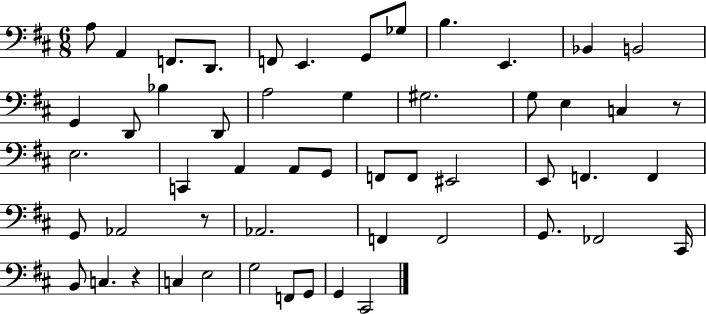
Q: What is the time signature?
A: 6/8